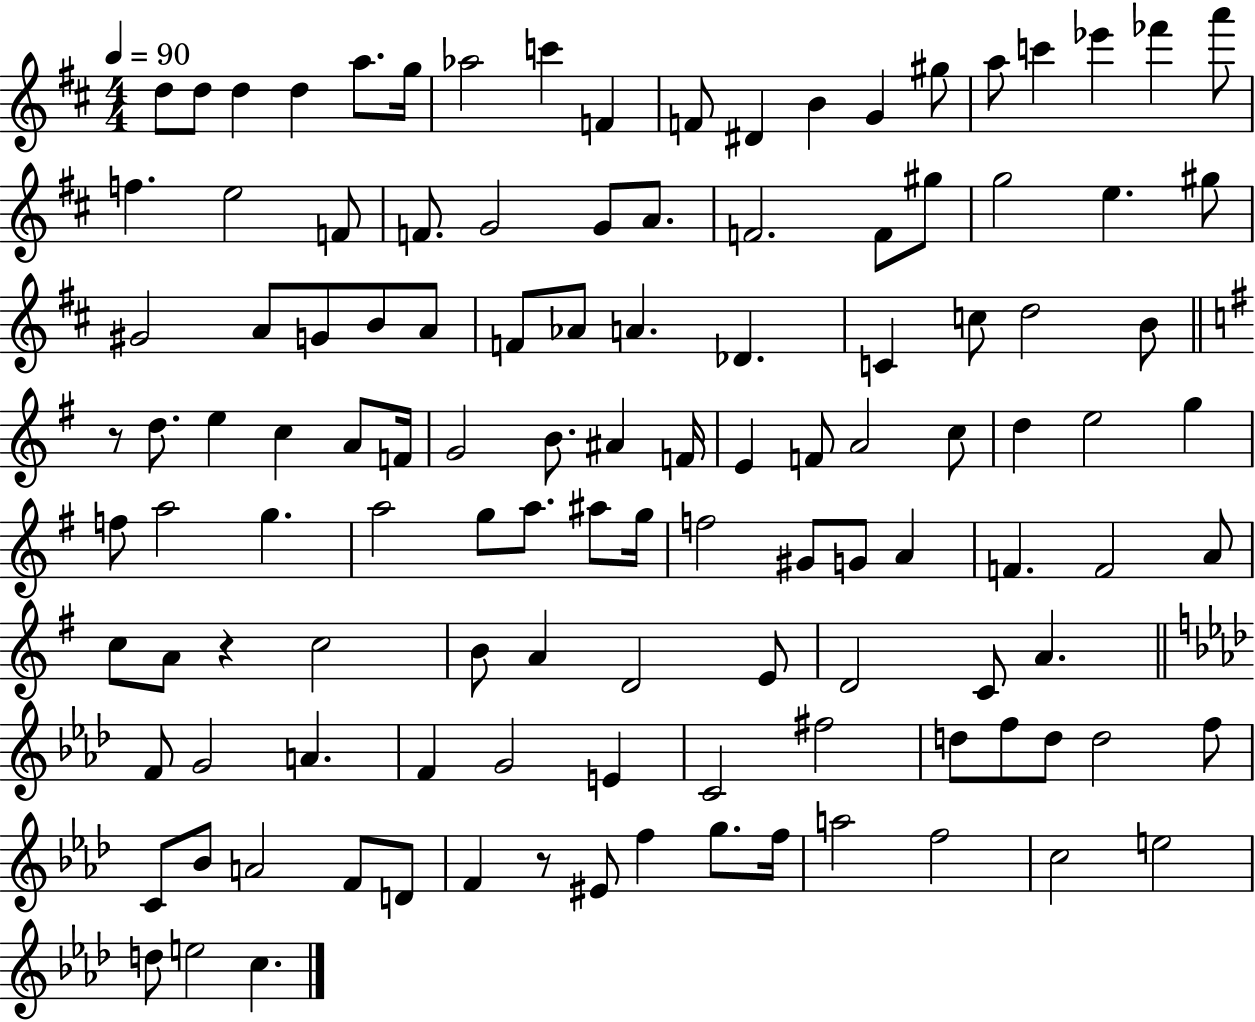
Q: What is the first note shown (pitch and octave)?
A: D5